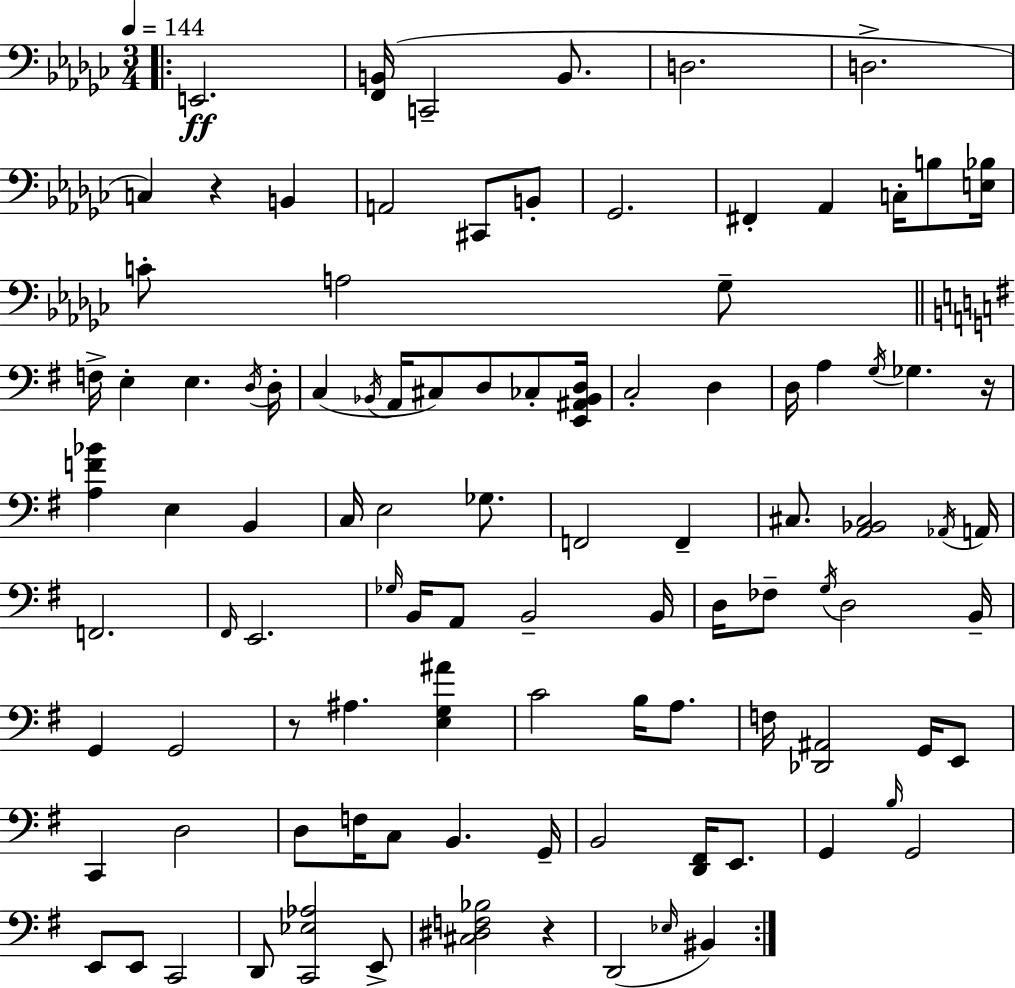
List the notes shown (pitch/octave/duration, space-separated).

E2/h. [F2,B2]/s C2/h B2/e. D3/h. D3/h. C3/q R/q B2/q A2/h C#2/e B2/e Gb2/h. F#2/q Ab2/q C3/s B3/e [E3,Bb3]/s C4/e A3/h Gb3/e F3/s E3/q E3/q. {D3/s} D3/s C3/q {Bb2/s} A2/s C#3/e D3/e Cb3/e [E2,A#2,Bb2,D3]/s C3/h D3/q D3/s A3/q {G3/s} Gb3/q. R/s [A3,F4,Bb4]/q E3/q B2/q C3/s E3/h Gb3/e. F2/h F2/q C#3/e. [A2,Bb2,C#3]/h {Ab2/s} A2/s F2/h. {F#2/s} E2/h. {Gb3/s} B2/s A2/e B2/h B2/s D3/s Fb3/e {G3/s} D3/h B2/s G2/q G2/h R/e A#3/q. [E3,G3,A#4]/q C4/h B3/s A3/e. F3/s [Db2,A#2]/h G2/s E2/e C2/q D3/h D3/e F3/s C3/e B2/q. G2/s B2/h [D2,F#2]/s E2/e. G2/q {B3/s} G2/h E2/e E2/e C2/h D2/e [C2,Eb3,Ab3]/h E2/e [C#3,D#3,F3,Bb3]/h R/q D2/h {Eb3/s} B#2/q